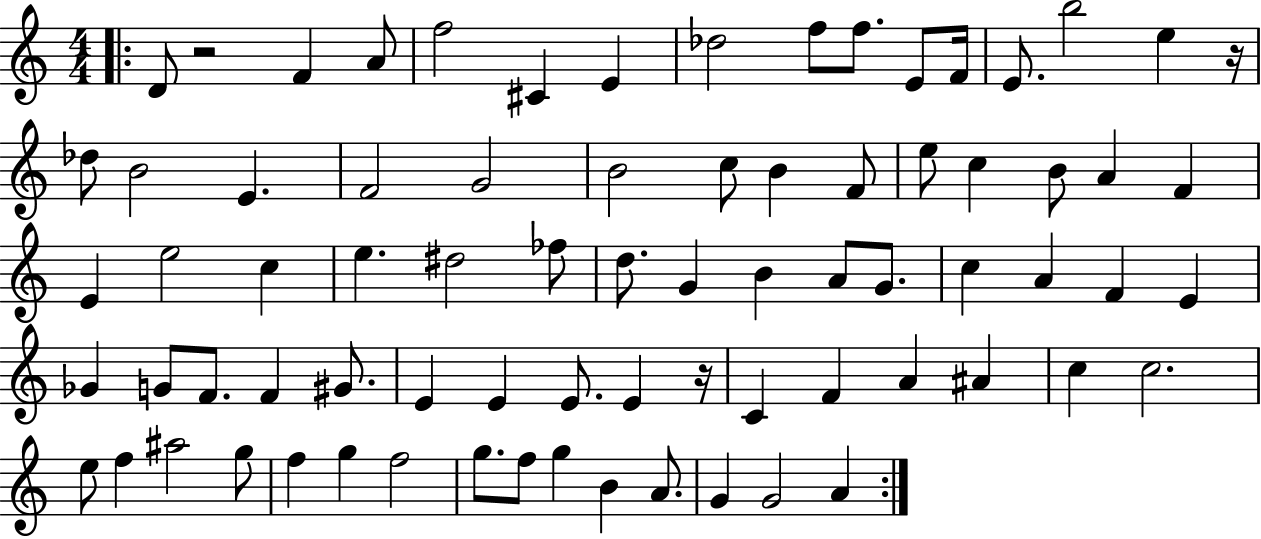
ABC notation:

X:1
T:
M:4/4
L:1/8
K:C
|: D z4 F2 A | f4 ^C2 E2 | _d4 f f3/2 E F/2 | E3/2 b4 e2 z/2 |
_d B4 E3 | F4 G4 | B4 c B2 F | e c2 B A2 F2 |
E2 e4 c2 | e3 ^d4 _f | d3/2 G2 B2 A G3/2 | c2 A2 F2 E2 |
_G2 =G F3/2 F2 ^G3/2 | E2 E2 E3/2 E2 z/2 | C2 F2 A2 ^A2 | c2 c6 |
e f2 ^a4 g | f2 g2 f4 | g3/2 f g2 B2 A3/2 | G2 G4 A2 :|